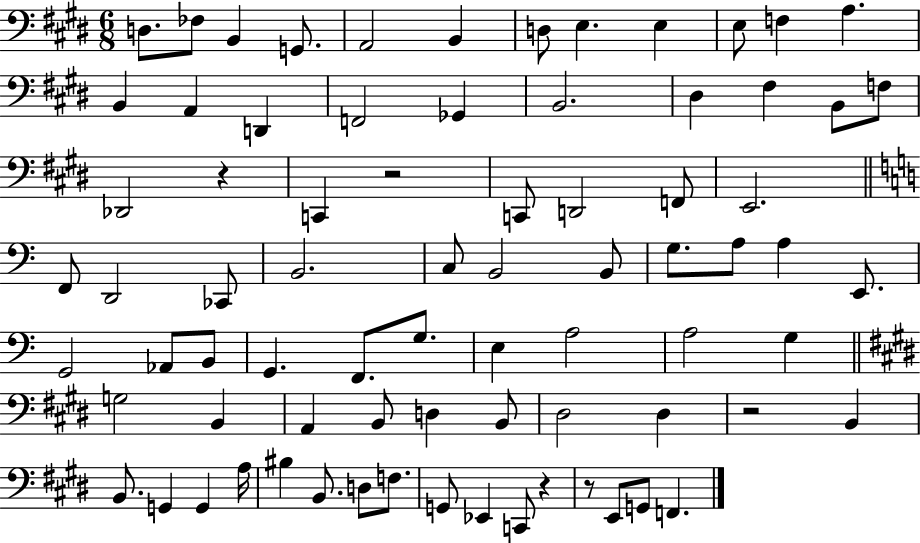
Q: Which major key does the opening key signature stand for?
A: E major